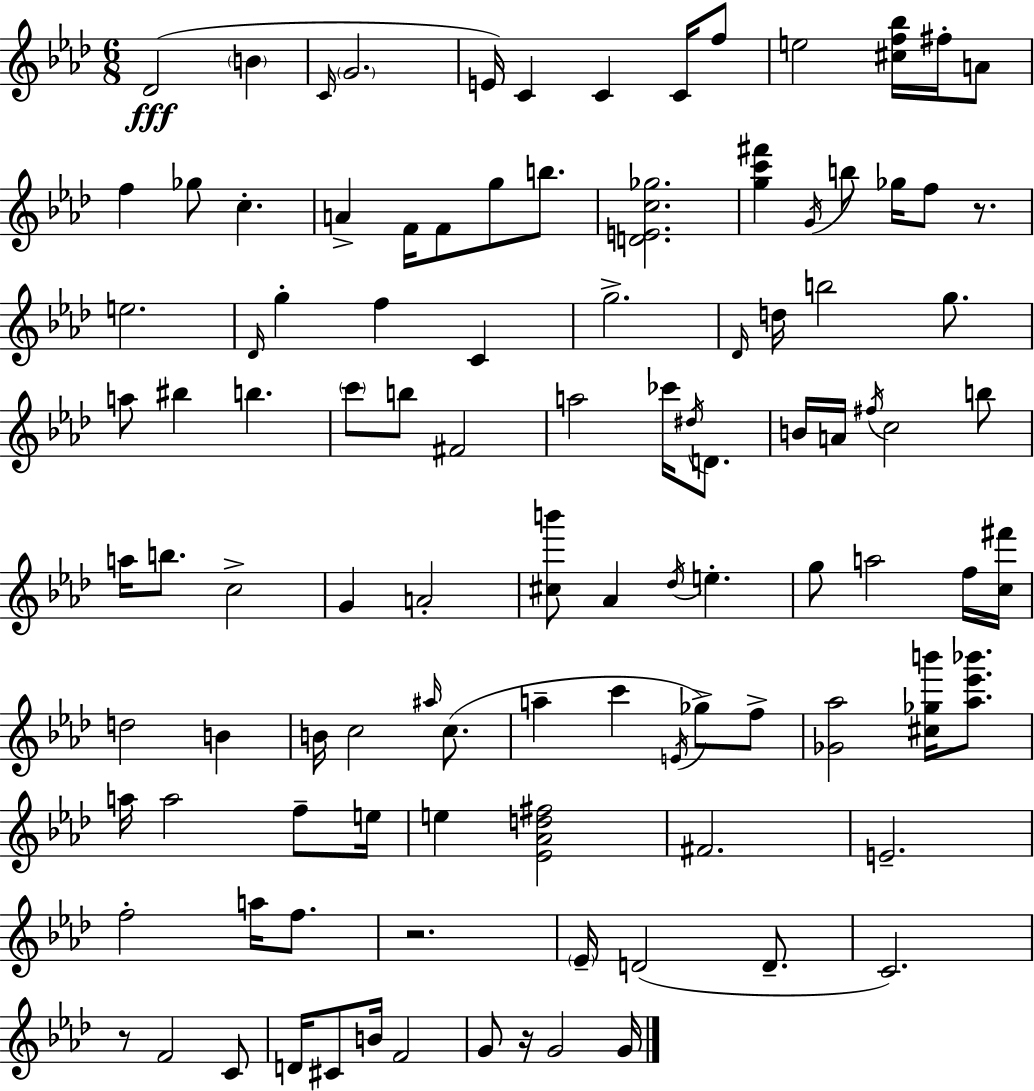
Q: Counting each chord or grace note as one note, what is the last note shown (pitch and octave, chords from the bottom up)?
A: G4